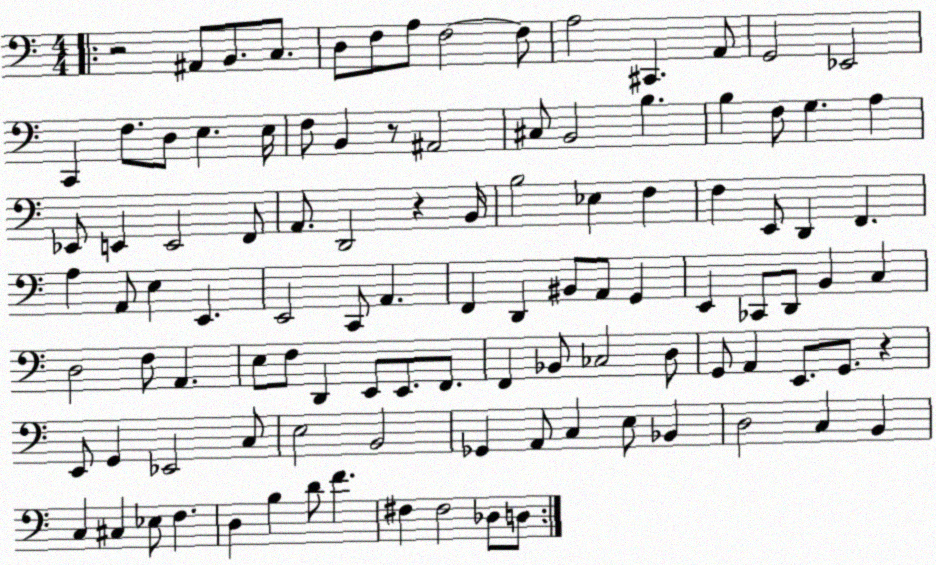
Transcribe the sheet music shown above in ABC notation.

X:1
T:
M:4/4
L:1/8
K:C clef=bass
|: z4 ^A,, B,,3/2 C,3/2 | D, F, A, F,4- F, | A,4 ^C,,3 A,, | G,,4 _E,,4 |
C,,2 F,3/2 D, E,3 E,/2 | F, B,,2 z ^A,,4 | ^C, B,,4 B,3 | B,2 F, G,3 A,2 |
_E,, =E,,2 =E,,4 F,, | A,,3/2 D,,4 z2 B,,/2 | B,4 _E,2 F,2 | F,2 E,, D,,2 F,,3 |
A,2 A,, E,2 E,,3 | E,,4 C,, A,,3 | F,,2 D,,2 ^B,, A,, G,,2 | E,,2 _C,, D,, B,,2 =C,2 |
D,4 F, A,,3 | E, F, D,,2 E,, E,,3/2 F,,3/2 | F,,2 _B,, _C,4 D, | G,, A,,2 E,,3/2 G,,3/2 z2 |
E,, G,,2 _E,,4 C, | E,4 B,,4 | _G,,2 A,, C,2 E, _B,,2 | D,4 C,2 B,,2 |
C,2 ^C,2 _E, F,3 | D,2 B,2 D F3 | ^F,2 ^F,4 _D, =D, :|